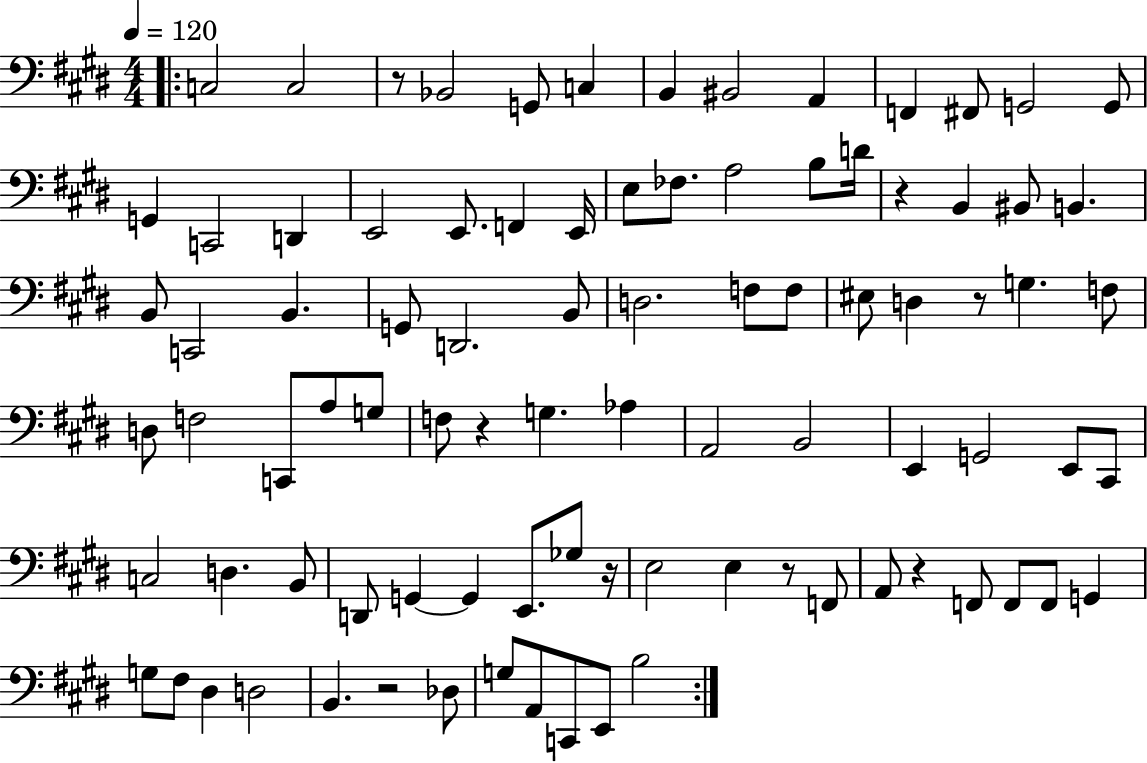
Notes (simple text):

C3/h C3/h R/e Bb2/h G2/e C3/q B2/q B#2/h A2/q F2/q F#2/e G2/h G2/e G2/q C2/h D2/q E2/h E2/e. F2/q E2/s E3/e Fb3/e. A3/h B3/e D4/s R/q B2/q B#2/e B2/q. B2/e C2/h B2/q. G2/e D2/h. B2/e D3/h. F3/e F3/e E#3/e D3/q R/e G3/q. F3/e D3/e F3/h C2/e A3/e G3/e F3/e R/q G3/q. Ab3/q A2/h B2/h E2/q G2/h E2/e C#2/e C3/h D3/q. B2/e D2/e G2/q G2/q E2/e. Gb3/e R/s E3/h E3/q R/e F2/e A2/e R/q F2/e F2/e F2/e G2/q G3/e F#3/e D#3/q D3/h B2/q. R/h Db3/e G3/e A2/e C2/e E2/e B3/h